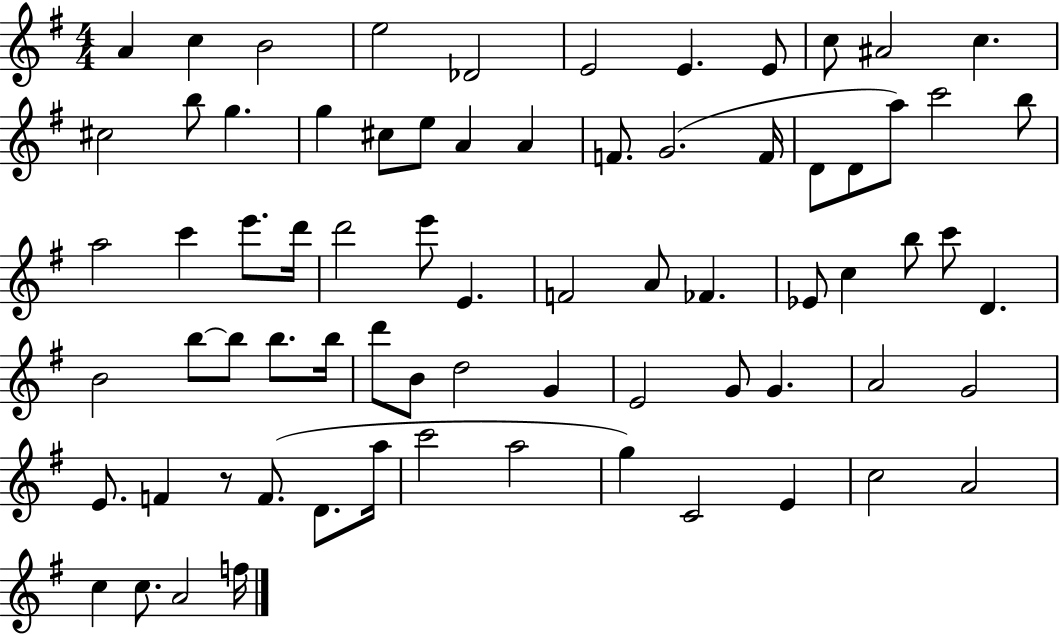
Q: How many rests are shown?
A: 1